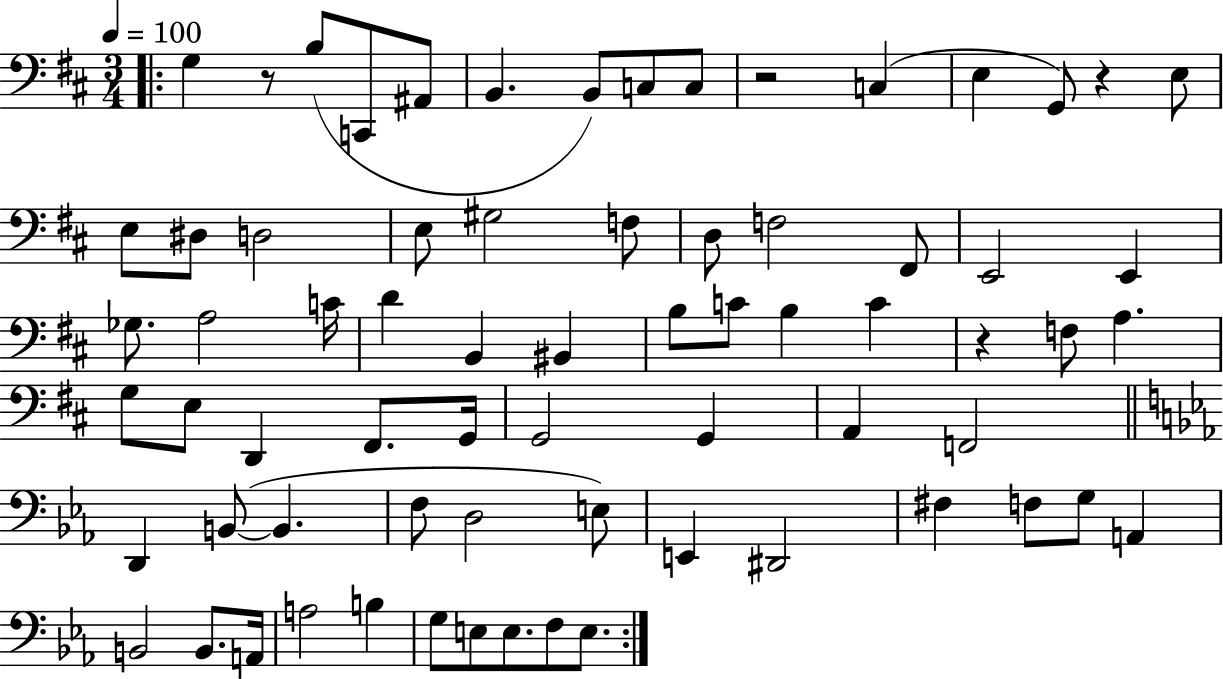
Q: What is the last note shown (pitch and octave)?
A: E3